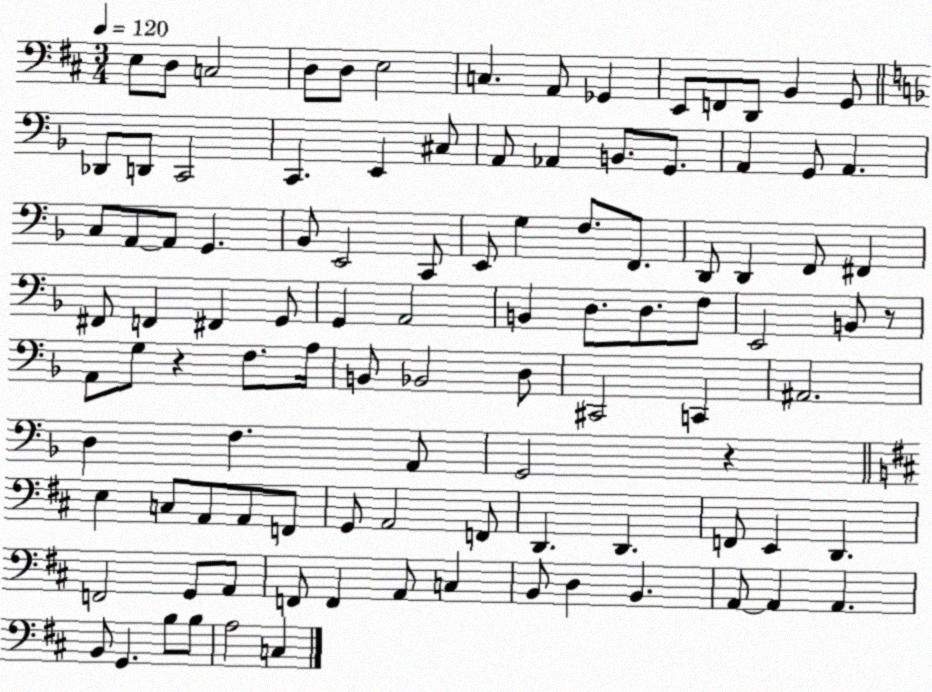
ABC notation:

X:1
T:
M:3/4
L:1/8
Q:1/4=120
K:D clef=bass
E, D, =C,4 | D, D, E,4 | =C,3 A,, _G,,2 | E,, =F,, D,, B,,2 G,, ||
K:Dm clef=bass
_D,, =D,, C,,4 | C,,3 E,,2 ^C, | A,, _A,,2 =B,,3/2 G,,3/2 | A,,2 G,, A,,3 |
C, A,,- A,, G,,3 | B,, E,,4 C,, | E,, G,2 F,3/2 F,,3/2 | D,, D,,2 F,, ^F,,2 |
^F,, =F,,2 ^F,,2 G,, | G,,2 A,,4 | =B,,2 D,3/2 D,3/2 F, | E,,4 =B,, z |
A,, G, z2 F,3/2 A,/2 | =B,, _B,,4 D, | ^C,,4 =C,,2 | ^A,,6 |
D,2 F,3 A,, | G,,4 z2 ||
K:D clef=bass
E,2 =C, A,, A,, =F,, | G,, A,,4 =F,, | D,,3 D,,3 | =F,, E,,2 D,,3 |
=F,,4 G,, A,, | =F,, =F,,2 A,, =C,2 | B,, D,2 B,,3 | A,,- A,,2 A,,3 |
B,, G,,3 B, B, | A,4 =C,2 |]